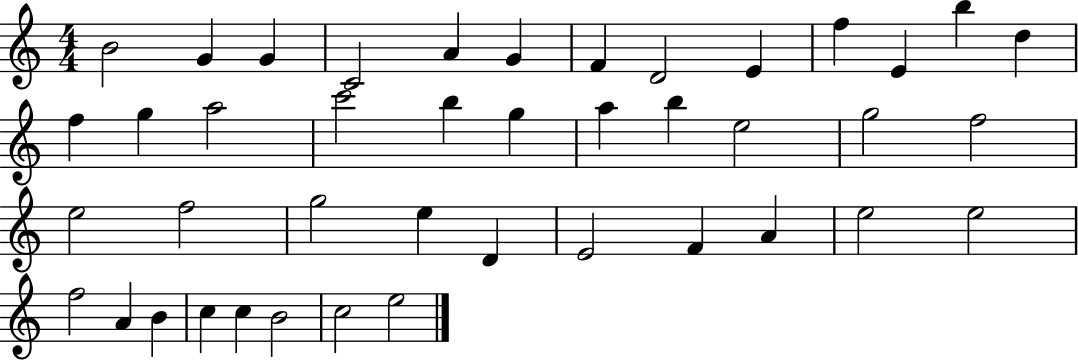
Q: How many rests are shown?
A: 0